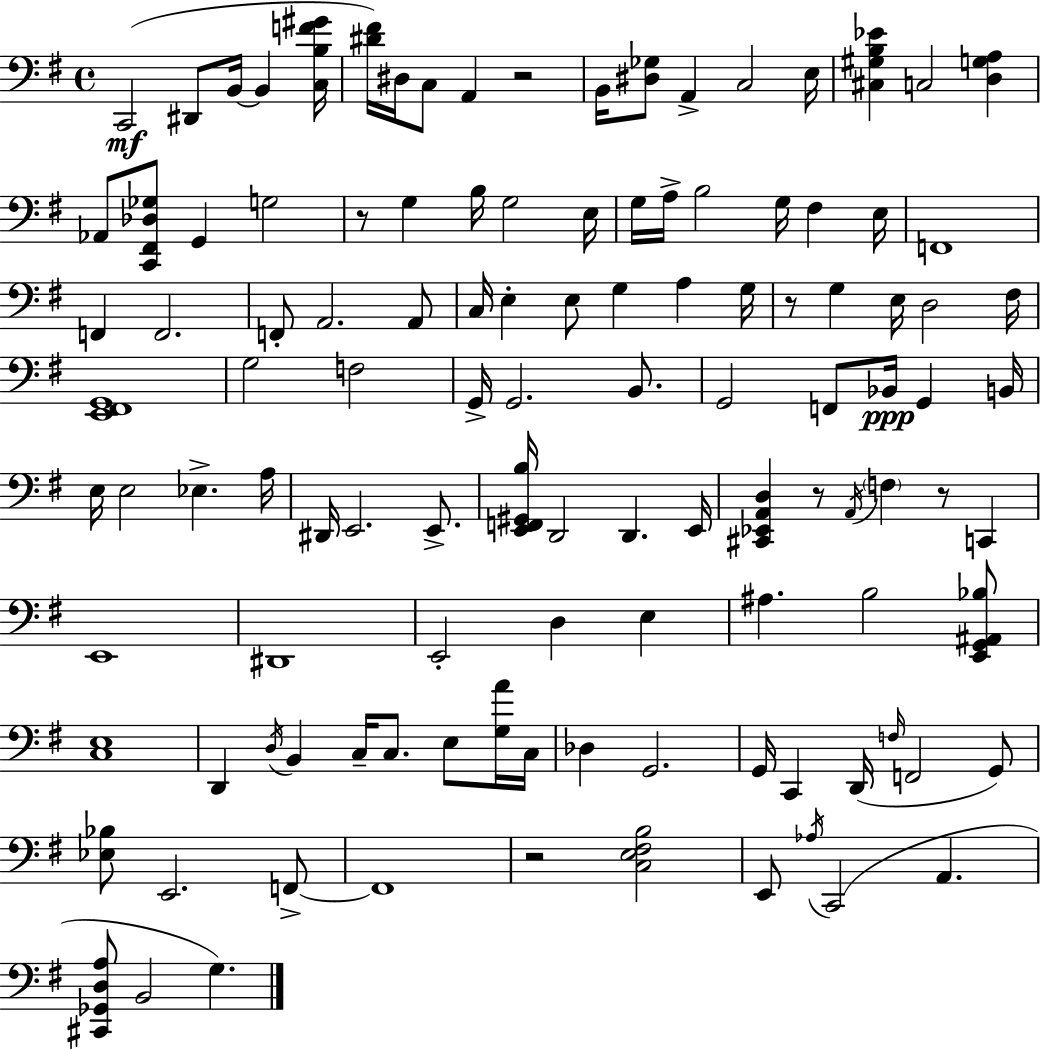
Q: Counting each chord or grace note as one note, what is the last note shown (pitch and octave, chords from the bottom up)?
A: G3